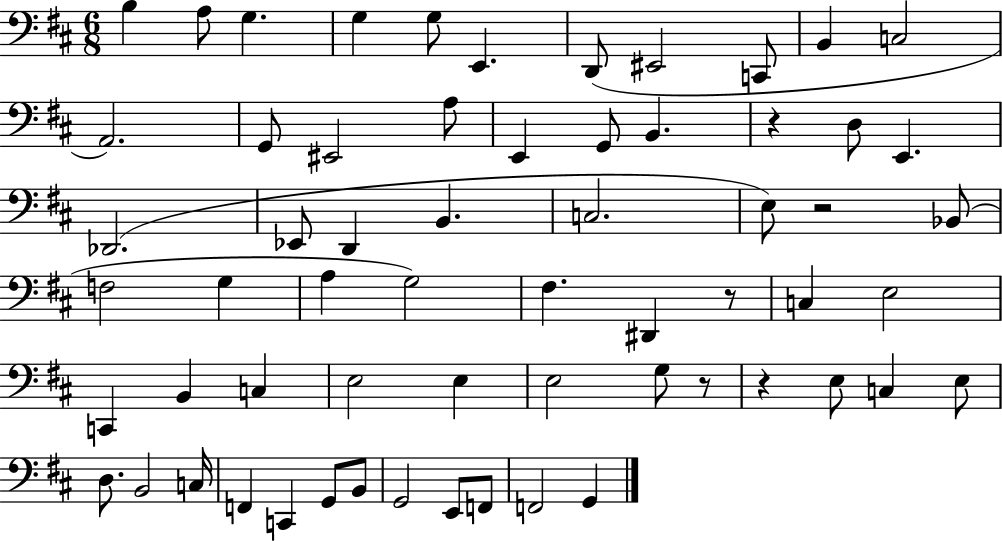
X:1
T:
M:6/8
L:1/8
K:D clef=bass
B,2 A, G,3 | G,2 G, E,,3 | (D,, ^E,,4 =C,, | B,,2 =C,4 |
A,,6) | G,, ^E,,4 A, | E,,2 G,, B,,3 | z2 D, E,,3 |
(_D,,6 | _E,, D,,2 B,,3 | =C,6 | E,) z4 (_B,, |
=F,4 G,2 | A,2 G,4) | F,3 ^D,,2 z | =C,2 E,4 |
=C,,2 B,,2 =C,2 | E,4 E,2 | E,4 G, z | z2 E, =C,2 E, |
D,3/2 B,,4 =C,/2 | =F,,2 =C,,2 G,, B,, | G,,4 E,, =F,, | =F,,4 G,,2 |]